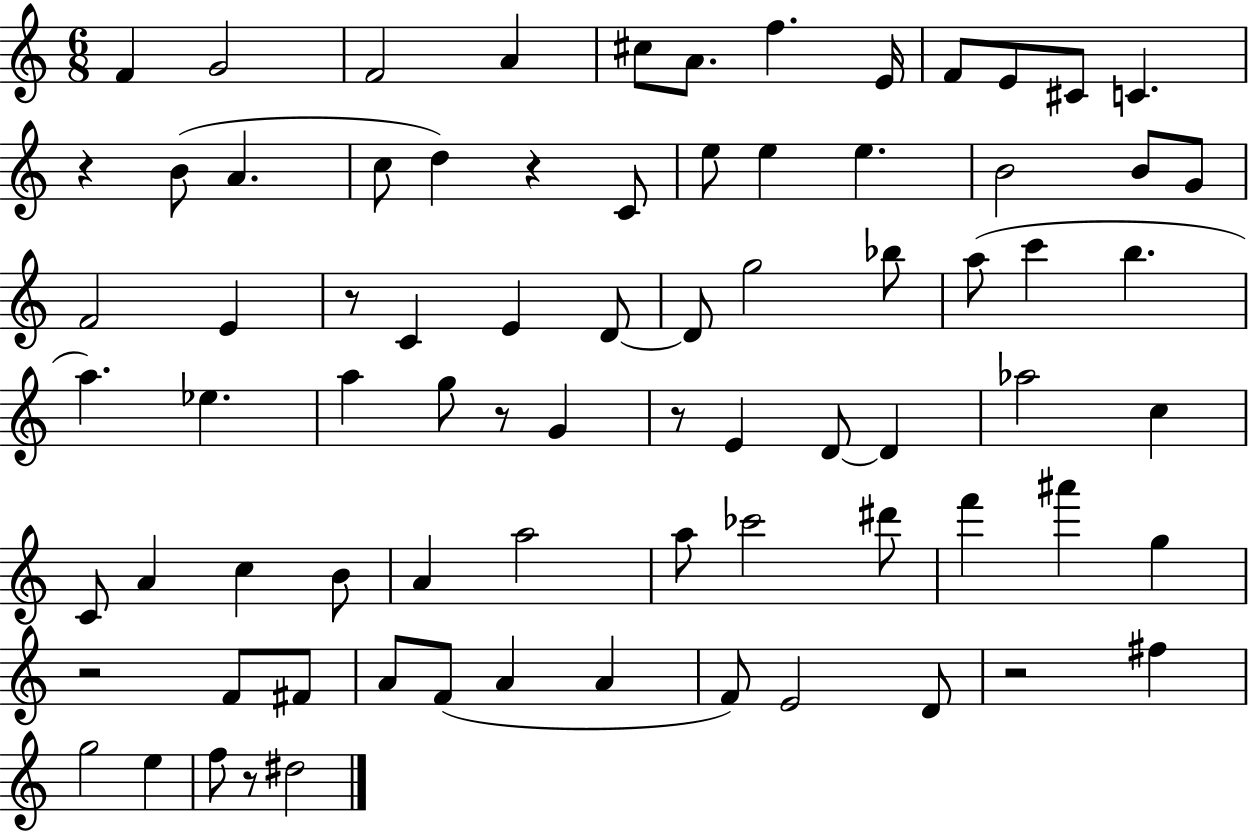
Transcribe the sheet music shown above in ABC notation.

X:1
T:
M:6/8
L:1/8
K:C
F2 G4 | F4 A2 | ^c A3/2 f3 E/2 | F E ^C =C3 |
z2 (B A3 | c d2) z2 C | e e2 e3 | B4 B G |
F4 E2 | z C2 E2 D- | D g4 _b | (a c'2 b3 |
a3) _e3 | a2 g z G2 | z E2 D- D2 | _a4 c2 |
C A2 c2 B | A2 a4 | a _c'4 ^d' | f'2 ^a'2 g2 |
z4 F ^F | A (F A2 A2 | F) E4 D | z4 ^f2 |
g4 e2 | f z ^d4 |]